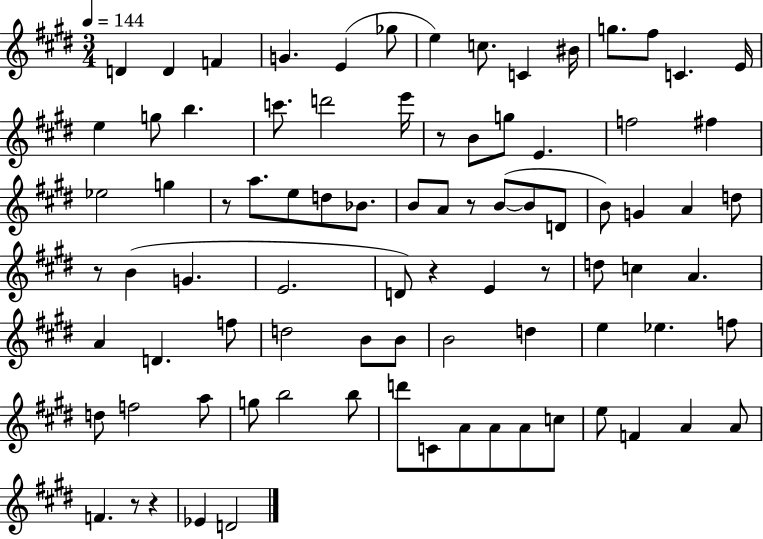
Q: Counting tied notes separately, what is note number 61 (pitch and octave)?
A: F5